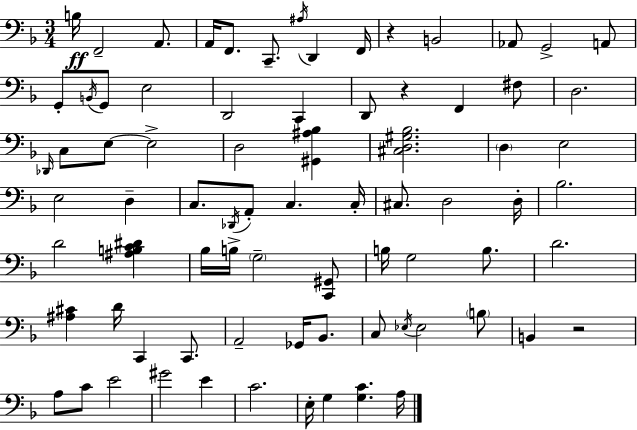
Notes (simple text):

B3/s F2/h A2/e. A2/s F2/e. C2/e. {A#3/s} D2/q F2/s R/q B2/h Ab2/e G2/h A2/e G2/e {B2/s} G2/e E3/h D2/h C2/q D2/e R/q F2/q F#3/e D3/h. {Db2/s} C3/e E3/e E3/h D3/h [G#2,A#3,Bb3]/q [C#3,D3,G#3,Bb3]/h. D3/q E3/h E3/h D3/q C3/e. {Db2/s} A2/e C3/q. C3/s C#3/e. D3/h D3/s Bb3/h. D4/h [A#3,B3,C4,D#4]/q Bb3/s B3/s G3/h [C2,G#2]/e B3/s G3/h B3/e. D4/h. [A#3,C#4]/q D4/s C2/q C2/e. A2/h Gb2/s Bb2/e. C3/e {Eb3/s} Eb3/h B3/e B2/q R/h A3/e C4/e E4/h G#4/h E4/q C4/h. E3/s G3/q [G3,C4]/q. A3/s